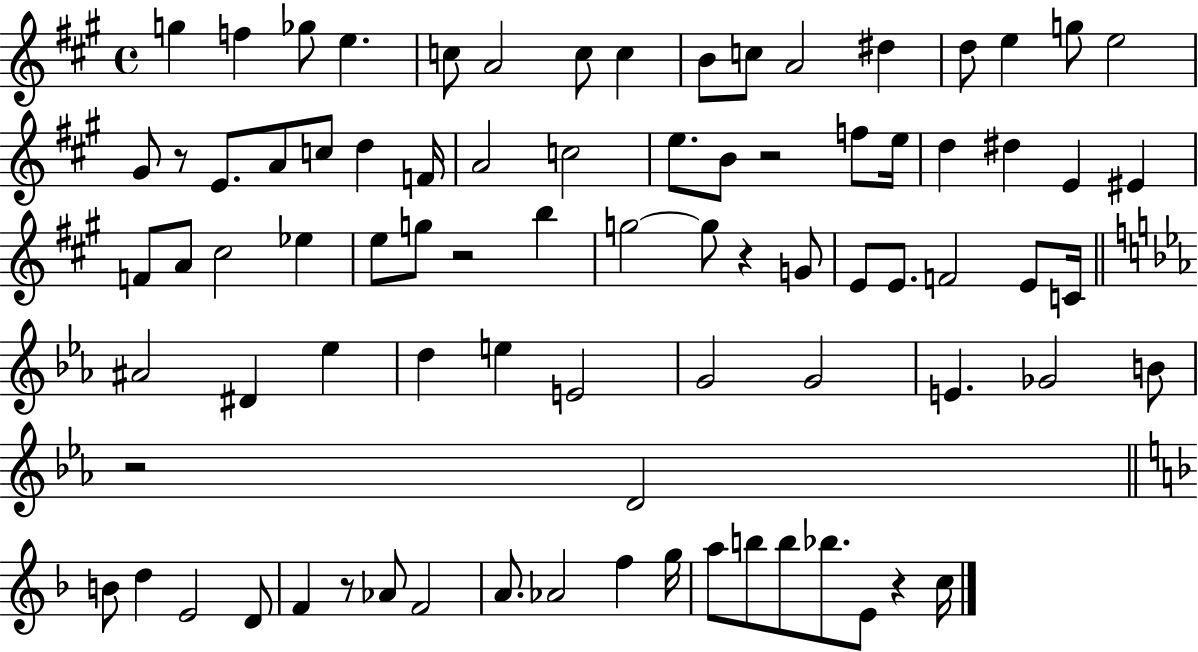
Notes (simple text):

G5/q F5/q Gb5/e E5/q. C5/e A4/h C5/e C5/q B4/e C5/e A4/h D#5/q D5/e E5/q G5/e E5/h G#4/e R/e E4/e. A4/e C5/e D5/q F4/s A4/h C5/h E5/e. B4/e R/h F5/e E5/s D5/q D#5/q E4/q E#4/q F4/e A4/e C#5/h Eb5/q E5/e G5/e R/h B5/q G5/h G5/e R/q G4/e E4/e E4/e. F4/h E4/e C4/s A#4/h D#4/q Eb5/q D5/q E5/q E4/h G4/h G4/h E4/q. Gb4/h B4/e R/h D4/h B4/e D5/q E4/h D4/e F4/q R/e Ab4/e F4/h A4/e. Ab4/h F5/q G5/s A5/e B5/e B5/e Bb5/e. E4/e R/q C5/s